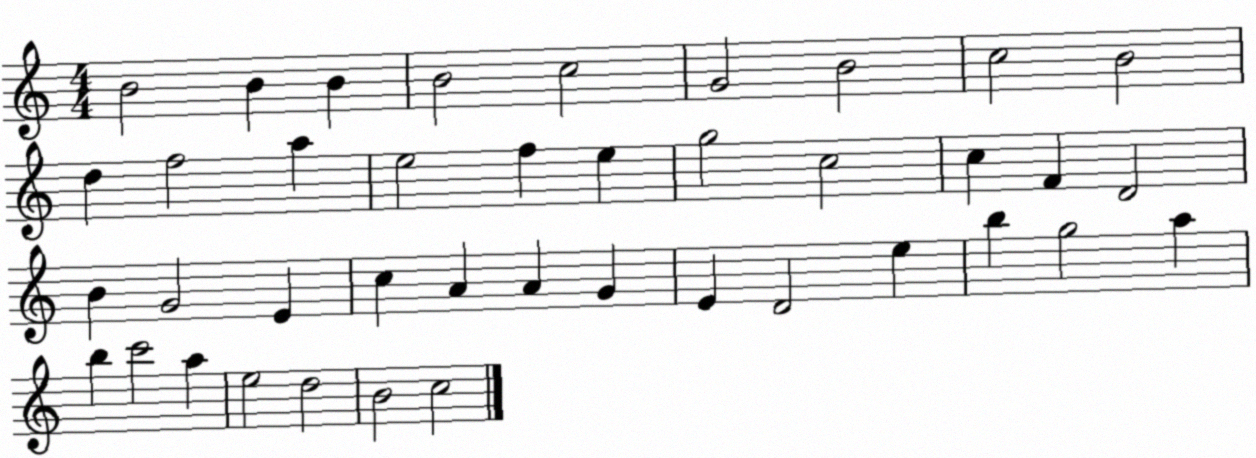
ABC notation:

X:1
T:
M:4/4
L:1/8
K:C
B4 B2 B2 | B4 c4 | G4 B4 | c4 B4 |
d2 f4 a2 | e4 f2 e2 | g4 c4 | c2 F2 D4 |
B2 G4 E2 | c2 A2 A2 G2 | E2 D4 e2 | b2 g4 a2 |
b2 c'4 a2 | e4 d4 | B4 c4 |]